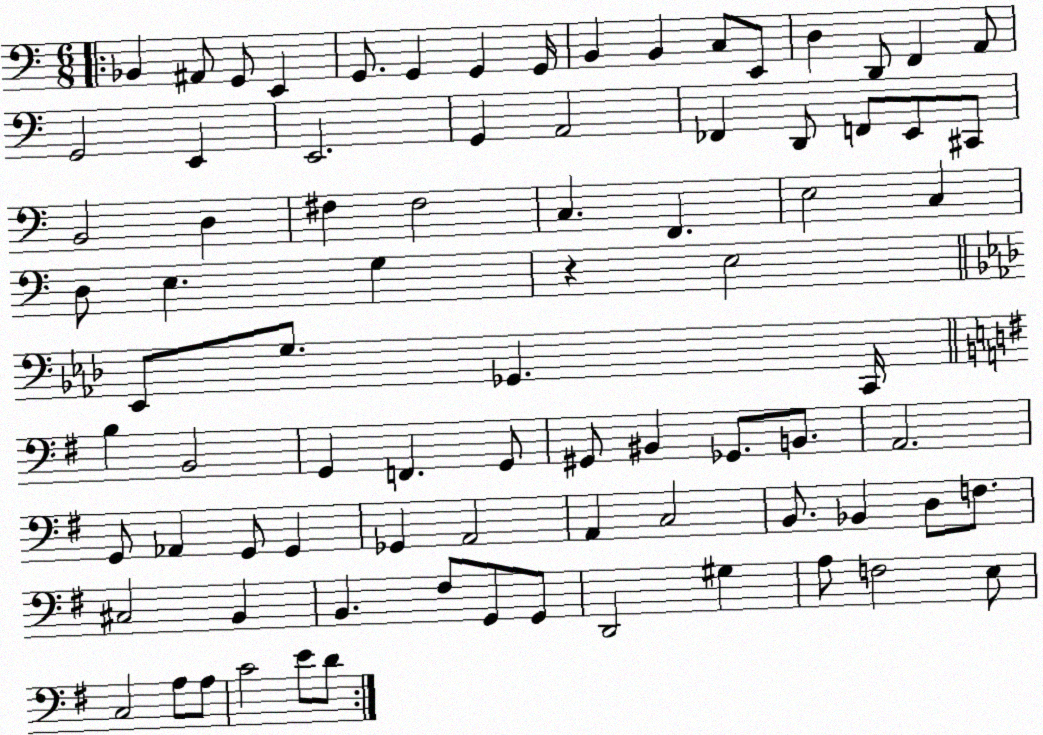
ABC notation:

X:1
T:
M:6/8
L:1/8
K:C clef=bass
|: _B,,2 ^A,, G,, E,,2 | G,,3/2 G,,2 G,,2 G,,/2 | B,,2 B,,2 C, E,, | D,2 D,, F,,2 A,, |
G,,4 E,,2 | E,,6 | G,,2 A,,4 | _F,,2 D,, =F,, E,, ^C,, |
B,,4 D,2 | ^F,2 ^F,4 | C,3 F,,3 | E,4 C,2 |
D, E,3 G,2 | z2 E,4 ||
K:Ab clef=bass
E,, G,3/2 _G,,3 C,,/2 ||
K:G clef=bass
B,2 B,,4 | G,,2 =F,,3 G,, | ^G,, ^B,,2 _G,,3/2 =B,,3/2 | A,,6 |
G,, _A,,2 G,, G,,2 | _G,,2 A,,4 | A,,2 C,4 | B,,3/2 _B,,2 D, =F,3/2 |
^C,4 B,,2 | B,,3 F, G,, G,, | D,,4 ^G,2 | A, =F,4 E, |
C,4 A, A, | C4 E D :|